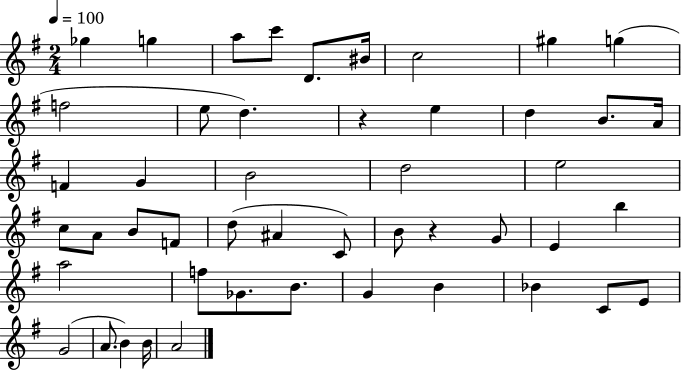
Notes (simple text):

Gb5/q G5/q A5/e C6/e D4/e. B#4/s C5/h G#5/q G5/q F5/h E5/e D5/q. R/q E5/q D5/q B4/e. A4/s F4/q G4/q B4/h D5/h E5/h C5/e A4/e B4/e F4/e D5/e A#4/q C4/e B4/e R/q G4/e E4/q B5/q A5/h F5/e Gb4/e. B4/e. G4/q B4/q Bb4/q C4/e E4/e G4/h A4/e. B4/q B4/s A4/h